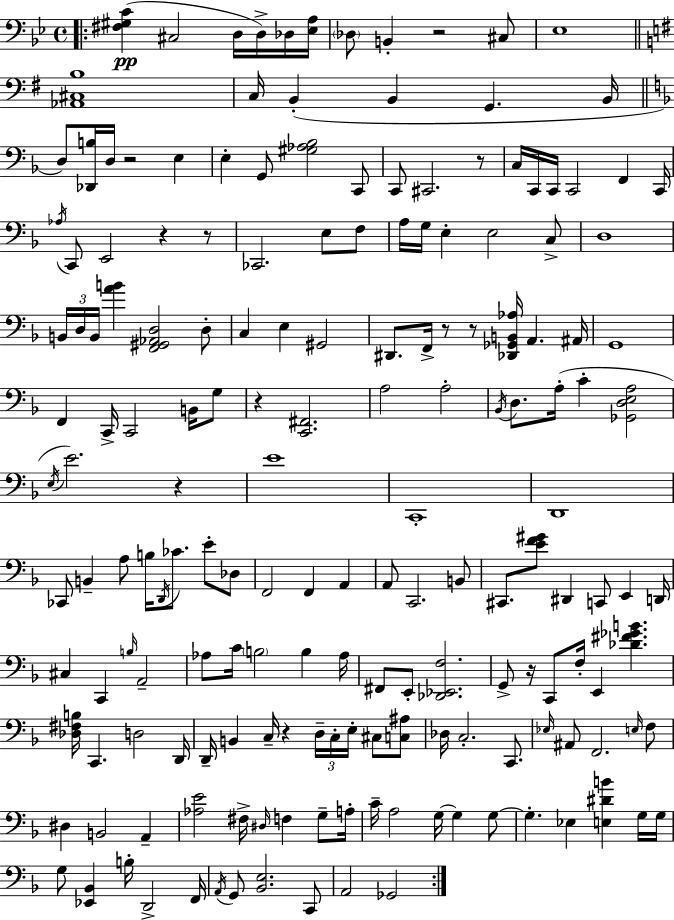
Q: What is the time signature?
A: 4/4